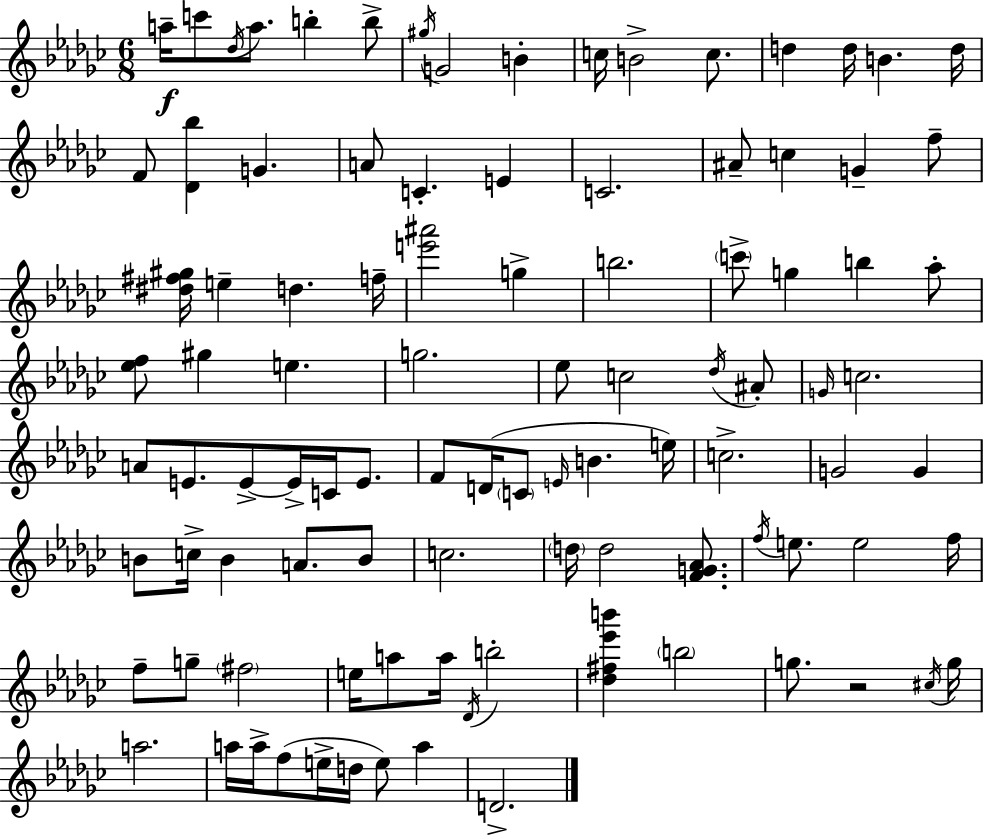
A5/s C6/e {Db5/s} A5/e. B5/q B5/e {G#5/s} G4/h B4/q C5/s B4/h C5/e. D5/q D5/s B4/q. D5/s F4/e [Db4,Bb5]/q G4/q. A4/e C4/q. E4/q C4/h. A#4/e C5/q G4/q F5/e [D#5,F#5,G#5]/s E5/q D5/q. F5/s [E6,A#6]/h G5/q B5/h. C6/e G5/q B5/q Ab5/e [Eb5,F5]/e G#5/q E5/q. G5/h. Eb5/e C5/h {Db5/s} A#4/e {G4/s} C5/h. A4/e E4/e. E4/e E4/s C4/s E4/e. F4/e D4/s C4/e {E4/s} B4/q. E5/s C5/h. G4/h G4/q B4/e C5/s B4/q A4/e. B4/e C5/h. D5/s D5/h [F4,G4,Ab4]/e. {F5/s} E5/e. E5/h F5/s F5/e G5/e F#5/h E5/s A5/e A5/s {Db4/s} B5/h [Db5,F#5,Eb6,B6]/q B5/h G5/e. R/h {C#5/s} G5/s A5/h. A5/s A5/s F5/e E5/s D5/s E5/e A5/q D4/h.